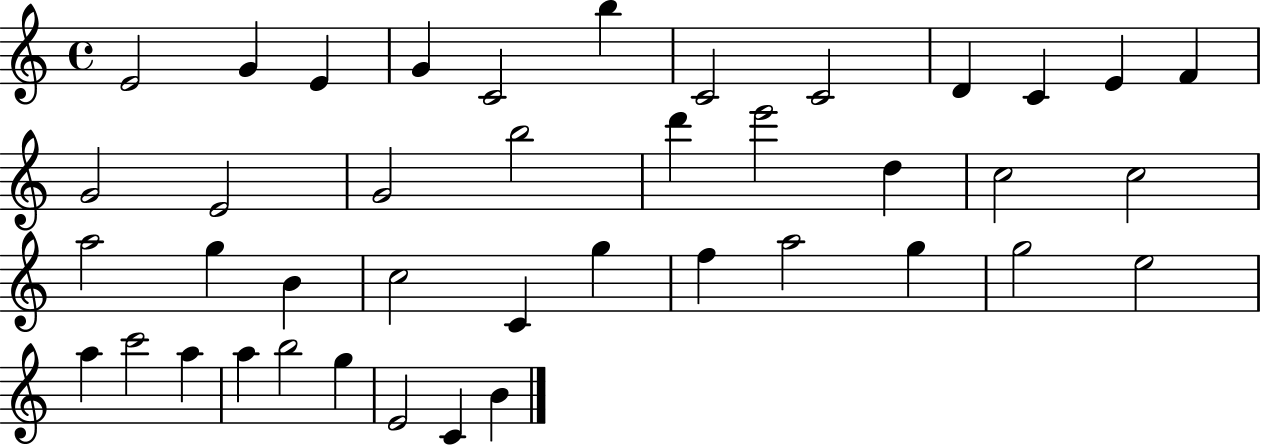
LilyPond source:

{
  \clef treble
  \time 4/4
  \defaultTimeSignature
  \key c \major
  e'2 g'4 e'4 | g'4 c'2 b''4 | c'2 c'2 | d'4 c'4 e'4 f'4 | \break g'2 e'2 | g'2 b''2 | d'''4 e'''2 d''4 | c''2 c''2 | \break a''2 g''4 b'4 | c''2 c'4 g''4 | f''4 a''2 g''4 | g''2 e''2 | \break a''4 c'''2 a''4 | a''4 b''2 g''4 | e'2 c'4 b'4 | \bar "|."
}